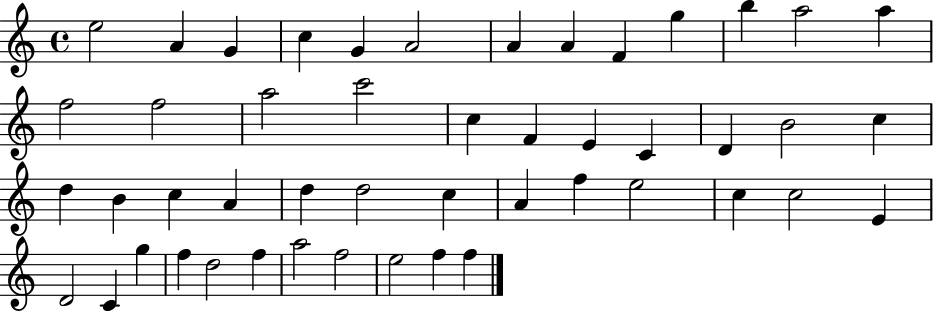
X:1
T:
M:C
L:1/8
K:C
e4 A2 G2 | c2 G2 A4 | A2 A2 F2 g2 | b2 a4 a2 |
f4 f4 | a4 c'4 | c2 F2 E2 C2 | D2 B4 c2 |
d2 B2 c2 A2 | d2 d4 c2 | A2 f2 e4 | c2 c4 E2 |
D4 C2 g2 | f2 d4 f2 | a4 f4 | e4 f2 f2 |]